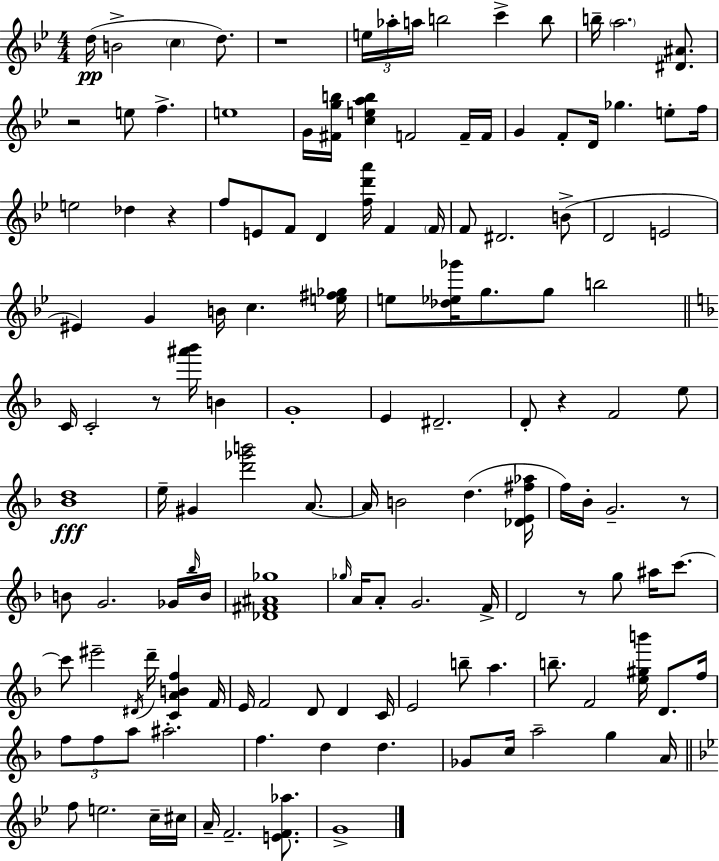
X:1
T:
M:4/4
L:1/8
K:Gm
(!pp!d/2 !accent!=B4 c2 d3/2) | z8 | (3=e/2 ._a/2 =a/2 =b4 !accent!c'2 =b | !tenuto!=b/2 a6 [^D^A]3/2 |
z4 =e !accent!f3 | =e8 | G/2 [^Fg=b]/2 [c=ea=b]2 =F4 !tenuto!=F/2 =F/2 | G2 .F D/2 _g3 .=e f/2 |
=e4 _d2 z2 | f =E F D2 [fd'a']/2 F2 F/2 | F ^D6 (!accent!=B | D4 =E4 |
^E2) G2 =B/2 c3 [=e^f_g]/2 | =e [_d_e_g']/2 =g3/2 =g =b4 ||
K:F
C/2 .C4 z [^a'b']/2 =B2 | .G8 | E2 !tenuto!^D6 | .D z2 F4 e |
!fff![Bd]8 | !tenuto!e/2 ^G2 [d'_g'=b']4 A3/2- | A/2 =B4 (d3 [_DE^f_a]/2 | f/2) .B/2 !tenuto!G6 z |
=B G6 _G/2 {_b/2} =B/2 | [_D^F^A_g]8 | {_g/2} A/2 .A =G6 !accent!F/2 | D4 z g ^a/2 c'3/2- |
c' !tenuto!^e'4 {/^D/2} !tenuto!=d'/2 [CA=Bf]2 F/2 | E/2 F4 D D2 C/2 | E4 !tenuto!=b a3 | !tenuto!=b3/2 F4 [e^g=b']/2 D3/2 f/2 |
(3f f a .^a6 | f3 d2 d3 | _G c/2 !tenuto!a4 =g2 A/2 ||
K:Bb
f =e6 !tenuto!c/2 ^c/2 | !tenuto!A/2 !tenuto!F6 [=EF_a]3/2 | !accent!G8 |]